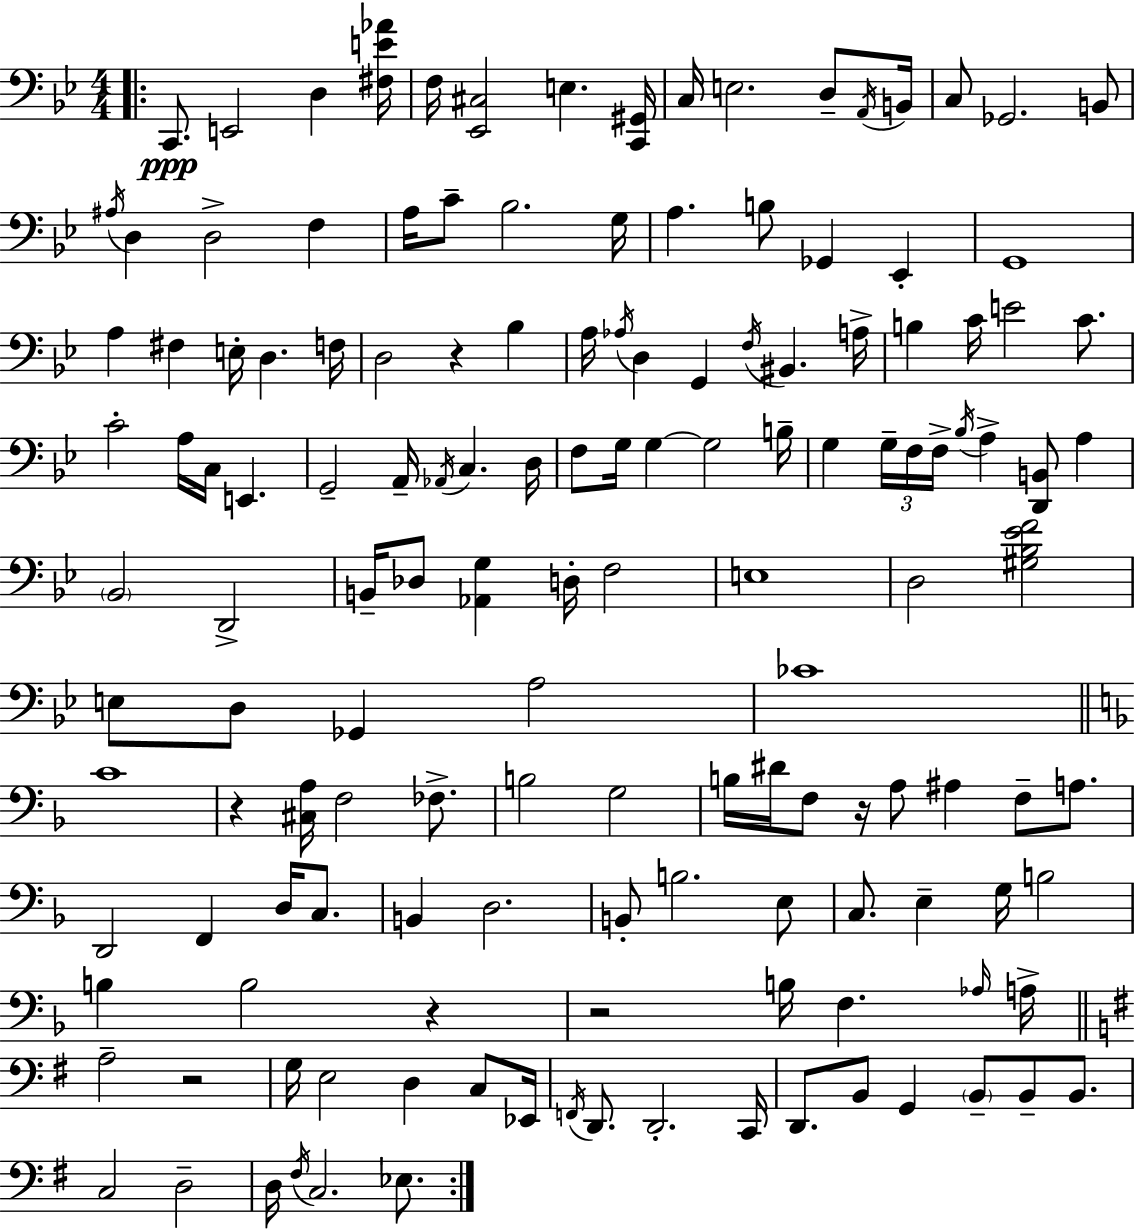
X:1
T:
M:4/4
L:1/8
K:Bb clef=bass
|: !ppp!C,,3/2 =E,,4 D,2 [^F,=E_A]/2 | F,/2 [E,,^C,]4 =E,3 [=C,,^G,,]/2 | C,/2 =E,6 !tenuto!D, {/A,,/2} =B,,/2 | C, _G,,6 =B,, |
{/^A,/2} D,2 !accent!D,4 F,2 | A,/2 !tenuto!C B,6 G,/2 | A,3 =B, _G,,2 .E,,2 | G,,8 |
A,2 ^F,2 .=E,/2 D,3 =F,/2 | D,4 z2 B,2 | A,/2 {/_A,/2} D,2 G,,2 {/F,/2} ^B,,3 !accent!=A,/2 | =B,2 C/2 =E4 C3/2 |
.C4 A,/2 C,/2 =E,,3 | !tenuto!G,,4 !tenuto!A,,/2 {/_A,,/2} C,3 D,/2 | F, G,/2 G,2- G,4 !tenuto!=B,/2 | G,2 (3!tenuto!G,/2 F,/2 !accent!F,/2 {/B,/2} !accent!A,2 [D,,=B,,] A,2 |
B,,4 !accent!D,,4 | !tenuto!=B,,/2 _D, [_A,,G,]2 .=D,/2 F,4 | =E,8 | D,4 [^G,B,EF]4 |
=E, D, _G,,2 A,4 | _C8 ||
K:F clef=bass
C8 | z2 [^C,A,]/2 F,4 !accent!_F,3/2 | =B,4 G,4 | =B,/2 ^D/2 F, z/2 A, ^A,2 !tenuto!F, =A,3/2 |
D,,4 F,,2 D,/2 C,3/2 | =B,,2 D,6 | .=B,, =B,6 E, | C,3/2 !tenuto!E,2 G,/2 =B,4 |
=B,2 =B,4 z2 | z4 =B,/2 F,3 {_A,/2} !accent!=A,/2 ||
K:G clef=bass
!tenuto!A,4 z4 | G,/2 E,4 D,2 C, _E,,/2 | {/=F,,/2} D,,3/2 .D,,6 C,,/2 | D,,3/2 B,, G,,2 !tenuto!B,, !tenuto!B,, B,,3/2 |
C,4 !tenuto!D,4 | D,/2 {/F,/2} C,6 _E,3/2 :|